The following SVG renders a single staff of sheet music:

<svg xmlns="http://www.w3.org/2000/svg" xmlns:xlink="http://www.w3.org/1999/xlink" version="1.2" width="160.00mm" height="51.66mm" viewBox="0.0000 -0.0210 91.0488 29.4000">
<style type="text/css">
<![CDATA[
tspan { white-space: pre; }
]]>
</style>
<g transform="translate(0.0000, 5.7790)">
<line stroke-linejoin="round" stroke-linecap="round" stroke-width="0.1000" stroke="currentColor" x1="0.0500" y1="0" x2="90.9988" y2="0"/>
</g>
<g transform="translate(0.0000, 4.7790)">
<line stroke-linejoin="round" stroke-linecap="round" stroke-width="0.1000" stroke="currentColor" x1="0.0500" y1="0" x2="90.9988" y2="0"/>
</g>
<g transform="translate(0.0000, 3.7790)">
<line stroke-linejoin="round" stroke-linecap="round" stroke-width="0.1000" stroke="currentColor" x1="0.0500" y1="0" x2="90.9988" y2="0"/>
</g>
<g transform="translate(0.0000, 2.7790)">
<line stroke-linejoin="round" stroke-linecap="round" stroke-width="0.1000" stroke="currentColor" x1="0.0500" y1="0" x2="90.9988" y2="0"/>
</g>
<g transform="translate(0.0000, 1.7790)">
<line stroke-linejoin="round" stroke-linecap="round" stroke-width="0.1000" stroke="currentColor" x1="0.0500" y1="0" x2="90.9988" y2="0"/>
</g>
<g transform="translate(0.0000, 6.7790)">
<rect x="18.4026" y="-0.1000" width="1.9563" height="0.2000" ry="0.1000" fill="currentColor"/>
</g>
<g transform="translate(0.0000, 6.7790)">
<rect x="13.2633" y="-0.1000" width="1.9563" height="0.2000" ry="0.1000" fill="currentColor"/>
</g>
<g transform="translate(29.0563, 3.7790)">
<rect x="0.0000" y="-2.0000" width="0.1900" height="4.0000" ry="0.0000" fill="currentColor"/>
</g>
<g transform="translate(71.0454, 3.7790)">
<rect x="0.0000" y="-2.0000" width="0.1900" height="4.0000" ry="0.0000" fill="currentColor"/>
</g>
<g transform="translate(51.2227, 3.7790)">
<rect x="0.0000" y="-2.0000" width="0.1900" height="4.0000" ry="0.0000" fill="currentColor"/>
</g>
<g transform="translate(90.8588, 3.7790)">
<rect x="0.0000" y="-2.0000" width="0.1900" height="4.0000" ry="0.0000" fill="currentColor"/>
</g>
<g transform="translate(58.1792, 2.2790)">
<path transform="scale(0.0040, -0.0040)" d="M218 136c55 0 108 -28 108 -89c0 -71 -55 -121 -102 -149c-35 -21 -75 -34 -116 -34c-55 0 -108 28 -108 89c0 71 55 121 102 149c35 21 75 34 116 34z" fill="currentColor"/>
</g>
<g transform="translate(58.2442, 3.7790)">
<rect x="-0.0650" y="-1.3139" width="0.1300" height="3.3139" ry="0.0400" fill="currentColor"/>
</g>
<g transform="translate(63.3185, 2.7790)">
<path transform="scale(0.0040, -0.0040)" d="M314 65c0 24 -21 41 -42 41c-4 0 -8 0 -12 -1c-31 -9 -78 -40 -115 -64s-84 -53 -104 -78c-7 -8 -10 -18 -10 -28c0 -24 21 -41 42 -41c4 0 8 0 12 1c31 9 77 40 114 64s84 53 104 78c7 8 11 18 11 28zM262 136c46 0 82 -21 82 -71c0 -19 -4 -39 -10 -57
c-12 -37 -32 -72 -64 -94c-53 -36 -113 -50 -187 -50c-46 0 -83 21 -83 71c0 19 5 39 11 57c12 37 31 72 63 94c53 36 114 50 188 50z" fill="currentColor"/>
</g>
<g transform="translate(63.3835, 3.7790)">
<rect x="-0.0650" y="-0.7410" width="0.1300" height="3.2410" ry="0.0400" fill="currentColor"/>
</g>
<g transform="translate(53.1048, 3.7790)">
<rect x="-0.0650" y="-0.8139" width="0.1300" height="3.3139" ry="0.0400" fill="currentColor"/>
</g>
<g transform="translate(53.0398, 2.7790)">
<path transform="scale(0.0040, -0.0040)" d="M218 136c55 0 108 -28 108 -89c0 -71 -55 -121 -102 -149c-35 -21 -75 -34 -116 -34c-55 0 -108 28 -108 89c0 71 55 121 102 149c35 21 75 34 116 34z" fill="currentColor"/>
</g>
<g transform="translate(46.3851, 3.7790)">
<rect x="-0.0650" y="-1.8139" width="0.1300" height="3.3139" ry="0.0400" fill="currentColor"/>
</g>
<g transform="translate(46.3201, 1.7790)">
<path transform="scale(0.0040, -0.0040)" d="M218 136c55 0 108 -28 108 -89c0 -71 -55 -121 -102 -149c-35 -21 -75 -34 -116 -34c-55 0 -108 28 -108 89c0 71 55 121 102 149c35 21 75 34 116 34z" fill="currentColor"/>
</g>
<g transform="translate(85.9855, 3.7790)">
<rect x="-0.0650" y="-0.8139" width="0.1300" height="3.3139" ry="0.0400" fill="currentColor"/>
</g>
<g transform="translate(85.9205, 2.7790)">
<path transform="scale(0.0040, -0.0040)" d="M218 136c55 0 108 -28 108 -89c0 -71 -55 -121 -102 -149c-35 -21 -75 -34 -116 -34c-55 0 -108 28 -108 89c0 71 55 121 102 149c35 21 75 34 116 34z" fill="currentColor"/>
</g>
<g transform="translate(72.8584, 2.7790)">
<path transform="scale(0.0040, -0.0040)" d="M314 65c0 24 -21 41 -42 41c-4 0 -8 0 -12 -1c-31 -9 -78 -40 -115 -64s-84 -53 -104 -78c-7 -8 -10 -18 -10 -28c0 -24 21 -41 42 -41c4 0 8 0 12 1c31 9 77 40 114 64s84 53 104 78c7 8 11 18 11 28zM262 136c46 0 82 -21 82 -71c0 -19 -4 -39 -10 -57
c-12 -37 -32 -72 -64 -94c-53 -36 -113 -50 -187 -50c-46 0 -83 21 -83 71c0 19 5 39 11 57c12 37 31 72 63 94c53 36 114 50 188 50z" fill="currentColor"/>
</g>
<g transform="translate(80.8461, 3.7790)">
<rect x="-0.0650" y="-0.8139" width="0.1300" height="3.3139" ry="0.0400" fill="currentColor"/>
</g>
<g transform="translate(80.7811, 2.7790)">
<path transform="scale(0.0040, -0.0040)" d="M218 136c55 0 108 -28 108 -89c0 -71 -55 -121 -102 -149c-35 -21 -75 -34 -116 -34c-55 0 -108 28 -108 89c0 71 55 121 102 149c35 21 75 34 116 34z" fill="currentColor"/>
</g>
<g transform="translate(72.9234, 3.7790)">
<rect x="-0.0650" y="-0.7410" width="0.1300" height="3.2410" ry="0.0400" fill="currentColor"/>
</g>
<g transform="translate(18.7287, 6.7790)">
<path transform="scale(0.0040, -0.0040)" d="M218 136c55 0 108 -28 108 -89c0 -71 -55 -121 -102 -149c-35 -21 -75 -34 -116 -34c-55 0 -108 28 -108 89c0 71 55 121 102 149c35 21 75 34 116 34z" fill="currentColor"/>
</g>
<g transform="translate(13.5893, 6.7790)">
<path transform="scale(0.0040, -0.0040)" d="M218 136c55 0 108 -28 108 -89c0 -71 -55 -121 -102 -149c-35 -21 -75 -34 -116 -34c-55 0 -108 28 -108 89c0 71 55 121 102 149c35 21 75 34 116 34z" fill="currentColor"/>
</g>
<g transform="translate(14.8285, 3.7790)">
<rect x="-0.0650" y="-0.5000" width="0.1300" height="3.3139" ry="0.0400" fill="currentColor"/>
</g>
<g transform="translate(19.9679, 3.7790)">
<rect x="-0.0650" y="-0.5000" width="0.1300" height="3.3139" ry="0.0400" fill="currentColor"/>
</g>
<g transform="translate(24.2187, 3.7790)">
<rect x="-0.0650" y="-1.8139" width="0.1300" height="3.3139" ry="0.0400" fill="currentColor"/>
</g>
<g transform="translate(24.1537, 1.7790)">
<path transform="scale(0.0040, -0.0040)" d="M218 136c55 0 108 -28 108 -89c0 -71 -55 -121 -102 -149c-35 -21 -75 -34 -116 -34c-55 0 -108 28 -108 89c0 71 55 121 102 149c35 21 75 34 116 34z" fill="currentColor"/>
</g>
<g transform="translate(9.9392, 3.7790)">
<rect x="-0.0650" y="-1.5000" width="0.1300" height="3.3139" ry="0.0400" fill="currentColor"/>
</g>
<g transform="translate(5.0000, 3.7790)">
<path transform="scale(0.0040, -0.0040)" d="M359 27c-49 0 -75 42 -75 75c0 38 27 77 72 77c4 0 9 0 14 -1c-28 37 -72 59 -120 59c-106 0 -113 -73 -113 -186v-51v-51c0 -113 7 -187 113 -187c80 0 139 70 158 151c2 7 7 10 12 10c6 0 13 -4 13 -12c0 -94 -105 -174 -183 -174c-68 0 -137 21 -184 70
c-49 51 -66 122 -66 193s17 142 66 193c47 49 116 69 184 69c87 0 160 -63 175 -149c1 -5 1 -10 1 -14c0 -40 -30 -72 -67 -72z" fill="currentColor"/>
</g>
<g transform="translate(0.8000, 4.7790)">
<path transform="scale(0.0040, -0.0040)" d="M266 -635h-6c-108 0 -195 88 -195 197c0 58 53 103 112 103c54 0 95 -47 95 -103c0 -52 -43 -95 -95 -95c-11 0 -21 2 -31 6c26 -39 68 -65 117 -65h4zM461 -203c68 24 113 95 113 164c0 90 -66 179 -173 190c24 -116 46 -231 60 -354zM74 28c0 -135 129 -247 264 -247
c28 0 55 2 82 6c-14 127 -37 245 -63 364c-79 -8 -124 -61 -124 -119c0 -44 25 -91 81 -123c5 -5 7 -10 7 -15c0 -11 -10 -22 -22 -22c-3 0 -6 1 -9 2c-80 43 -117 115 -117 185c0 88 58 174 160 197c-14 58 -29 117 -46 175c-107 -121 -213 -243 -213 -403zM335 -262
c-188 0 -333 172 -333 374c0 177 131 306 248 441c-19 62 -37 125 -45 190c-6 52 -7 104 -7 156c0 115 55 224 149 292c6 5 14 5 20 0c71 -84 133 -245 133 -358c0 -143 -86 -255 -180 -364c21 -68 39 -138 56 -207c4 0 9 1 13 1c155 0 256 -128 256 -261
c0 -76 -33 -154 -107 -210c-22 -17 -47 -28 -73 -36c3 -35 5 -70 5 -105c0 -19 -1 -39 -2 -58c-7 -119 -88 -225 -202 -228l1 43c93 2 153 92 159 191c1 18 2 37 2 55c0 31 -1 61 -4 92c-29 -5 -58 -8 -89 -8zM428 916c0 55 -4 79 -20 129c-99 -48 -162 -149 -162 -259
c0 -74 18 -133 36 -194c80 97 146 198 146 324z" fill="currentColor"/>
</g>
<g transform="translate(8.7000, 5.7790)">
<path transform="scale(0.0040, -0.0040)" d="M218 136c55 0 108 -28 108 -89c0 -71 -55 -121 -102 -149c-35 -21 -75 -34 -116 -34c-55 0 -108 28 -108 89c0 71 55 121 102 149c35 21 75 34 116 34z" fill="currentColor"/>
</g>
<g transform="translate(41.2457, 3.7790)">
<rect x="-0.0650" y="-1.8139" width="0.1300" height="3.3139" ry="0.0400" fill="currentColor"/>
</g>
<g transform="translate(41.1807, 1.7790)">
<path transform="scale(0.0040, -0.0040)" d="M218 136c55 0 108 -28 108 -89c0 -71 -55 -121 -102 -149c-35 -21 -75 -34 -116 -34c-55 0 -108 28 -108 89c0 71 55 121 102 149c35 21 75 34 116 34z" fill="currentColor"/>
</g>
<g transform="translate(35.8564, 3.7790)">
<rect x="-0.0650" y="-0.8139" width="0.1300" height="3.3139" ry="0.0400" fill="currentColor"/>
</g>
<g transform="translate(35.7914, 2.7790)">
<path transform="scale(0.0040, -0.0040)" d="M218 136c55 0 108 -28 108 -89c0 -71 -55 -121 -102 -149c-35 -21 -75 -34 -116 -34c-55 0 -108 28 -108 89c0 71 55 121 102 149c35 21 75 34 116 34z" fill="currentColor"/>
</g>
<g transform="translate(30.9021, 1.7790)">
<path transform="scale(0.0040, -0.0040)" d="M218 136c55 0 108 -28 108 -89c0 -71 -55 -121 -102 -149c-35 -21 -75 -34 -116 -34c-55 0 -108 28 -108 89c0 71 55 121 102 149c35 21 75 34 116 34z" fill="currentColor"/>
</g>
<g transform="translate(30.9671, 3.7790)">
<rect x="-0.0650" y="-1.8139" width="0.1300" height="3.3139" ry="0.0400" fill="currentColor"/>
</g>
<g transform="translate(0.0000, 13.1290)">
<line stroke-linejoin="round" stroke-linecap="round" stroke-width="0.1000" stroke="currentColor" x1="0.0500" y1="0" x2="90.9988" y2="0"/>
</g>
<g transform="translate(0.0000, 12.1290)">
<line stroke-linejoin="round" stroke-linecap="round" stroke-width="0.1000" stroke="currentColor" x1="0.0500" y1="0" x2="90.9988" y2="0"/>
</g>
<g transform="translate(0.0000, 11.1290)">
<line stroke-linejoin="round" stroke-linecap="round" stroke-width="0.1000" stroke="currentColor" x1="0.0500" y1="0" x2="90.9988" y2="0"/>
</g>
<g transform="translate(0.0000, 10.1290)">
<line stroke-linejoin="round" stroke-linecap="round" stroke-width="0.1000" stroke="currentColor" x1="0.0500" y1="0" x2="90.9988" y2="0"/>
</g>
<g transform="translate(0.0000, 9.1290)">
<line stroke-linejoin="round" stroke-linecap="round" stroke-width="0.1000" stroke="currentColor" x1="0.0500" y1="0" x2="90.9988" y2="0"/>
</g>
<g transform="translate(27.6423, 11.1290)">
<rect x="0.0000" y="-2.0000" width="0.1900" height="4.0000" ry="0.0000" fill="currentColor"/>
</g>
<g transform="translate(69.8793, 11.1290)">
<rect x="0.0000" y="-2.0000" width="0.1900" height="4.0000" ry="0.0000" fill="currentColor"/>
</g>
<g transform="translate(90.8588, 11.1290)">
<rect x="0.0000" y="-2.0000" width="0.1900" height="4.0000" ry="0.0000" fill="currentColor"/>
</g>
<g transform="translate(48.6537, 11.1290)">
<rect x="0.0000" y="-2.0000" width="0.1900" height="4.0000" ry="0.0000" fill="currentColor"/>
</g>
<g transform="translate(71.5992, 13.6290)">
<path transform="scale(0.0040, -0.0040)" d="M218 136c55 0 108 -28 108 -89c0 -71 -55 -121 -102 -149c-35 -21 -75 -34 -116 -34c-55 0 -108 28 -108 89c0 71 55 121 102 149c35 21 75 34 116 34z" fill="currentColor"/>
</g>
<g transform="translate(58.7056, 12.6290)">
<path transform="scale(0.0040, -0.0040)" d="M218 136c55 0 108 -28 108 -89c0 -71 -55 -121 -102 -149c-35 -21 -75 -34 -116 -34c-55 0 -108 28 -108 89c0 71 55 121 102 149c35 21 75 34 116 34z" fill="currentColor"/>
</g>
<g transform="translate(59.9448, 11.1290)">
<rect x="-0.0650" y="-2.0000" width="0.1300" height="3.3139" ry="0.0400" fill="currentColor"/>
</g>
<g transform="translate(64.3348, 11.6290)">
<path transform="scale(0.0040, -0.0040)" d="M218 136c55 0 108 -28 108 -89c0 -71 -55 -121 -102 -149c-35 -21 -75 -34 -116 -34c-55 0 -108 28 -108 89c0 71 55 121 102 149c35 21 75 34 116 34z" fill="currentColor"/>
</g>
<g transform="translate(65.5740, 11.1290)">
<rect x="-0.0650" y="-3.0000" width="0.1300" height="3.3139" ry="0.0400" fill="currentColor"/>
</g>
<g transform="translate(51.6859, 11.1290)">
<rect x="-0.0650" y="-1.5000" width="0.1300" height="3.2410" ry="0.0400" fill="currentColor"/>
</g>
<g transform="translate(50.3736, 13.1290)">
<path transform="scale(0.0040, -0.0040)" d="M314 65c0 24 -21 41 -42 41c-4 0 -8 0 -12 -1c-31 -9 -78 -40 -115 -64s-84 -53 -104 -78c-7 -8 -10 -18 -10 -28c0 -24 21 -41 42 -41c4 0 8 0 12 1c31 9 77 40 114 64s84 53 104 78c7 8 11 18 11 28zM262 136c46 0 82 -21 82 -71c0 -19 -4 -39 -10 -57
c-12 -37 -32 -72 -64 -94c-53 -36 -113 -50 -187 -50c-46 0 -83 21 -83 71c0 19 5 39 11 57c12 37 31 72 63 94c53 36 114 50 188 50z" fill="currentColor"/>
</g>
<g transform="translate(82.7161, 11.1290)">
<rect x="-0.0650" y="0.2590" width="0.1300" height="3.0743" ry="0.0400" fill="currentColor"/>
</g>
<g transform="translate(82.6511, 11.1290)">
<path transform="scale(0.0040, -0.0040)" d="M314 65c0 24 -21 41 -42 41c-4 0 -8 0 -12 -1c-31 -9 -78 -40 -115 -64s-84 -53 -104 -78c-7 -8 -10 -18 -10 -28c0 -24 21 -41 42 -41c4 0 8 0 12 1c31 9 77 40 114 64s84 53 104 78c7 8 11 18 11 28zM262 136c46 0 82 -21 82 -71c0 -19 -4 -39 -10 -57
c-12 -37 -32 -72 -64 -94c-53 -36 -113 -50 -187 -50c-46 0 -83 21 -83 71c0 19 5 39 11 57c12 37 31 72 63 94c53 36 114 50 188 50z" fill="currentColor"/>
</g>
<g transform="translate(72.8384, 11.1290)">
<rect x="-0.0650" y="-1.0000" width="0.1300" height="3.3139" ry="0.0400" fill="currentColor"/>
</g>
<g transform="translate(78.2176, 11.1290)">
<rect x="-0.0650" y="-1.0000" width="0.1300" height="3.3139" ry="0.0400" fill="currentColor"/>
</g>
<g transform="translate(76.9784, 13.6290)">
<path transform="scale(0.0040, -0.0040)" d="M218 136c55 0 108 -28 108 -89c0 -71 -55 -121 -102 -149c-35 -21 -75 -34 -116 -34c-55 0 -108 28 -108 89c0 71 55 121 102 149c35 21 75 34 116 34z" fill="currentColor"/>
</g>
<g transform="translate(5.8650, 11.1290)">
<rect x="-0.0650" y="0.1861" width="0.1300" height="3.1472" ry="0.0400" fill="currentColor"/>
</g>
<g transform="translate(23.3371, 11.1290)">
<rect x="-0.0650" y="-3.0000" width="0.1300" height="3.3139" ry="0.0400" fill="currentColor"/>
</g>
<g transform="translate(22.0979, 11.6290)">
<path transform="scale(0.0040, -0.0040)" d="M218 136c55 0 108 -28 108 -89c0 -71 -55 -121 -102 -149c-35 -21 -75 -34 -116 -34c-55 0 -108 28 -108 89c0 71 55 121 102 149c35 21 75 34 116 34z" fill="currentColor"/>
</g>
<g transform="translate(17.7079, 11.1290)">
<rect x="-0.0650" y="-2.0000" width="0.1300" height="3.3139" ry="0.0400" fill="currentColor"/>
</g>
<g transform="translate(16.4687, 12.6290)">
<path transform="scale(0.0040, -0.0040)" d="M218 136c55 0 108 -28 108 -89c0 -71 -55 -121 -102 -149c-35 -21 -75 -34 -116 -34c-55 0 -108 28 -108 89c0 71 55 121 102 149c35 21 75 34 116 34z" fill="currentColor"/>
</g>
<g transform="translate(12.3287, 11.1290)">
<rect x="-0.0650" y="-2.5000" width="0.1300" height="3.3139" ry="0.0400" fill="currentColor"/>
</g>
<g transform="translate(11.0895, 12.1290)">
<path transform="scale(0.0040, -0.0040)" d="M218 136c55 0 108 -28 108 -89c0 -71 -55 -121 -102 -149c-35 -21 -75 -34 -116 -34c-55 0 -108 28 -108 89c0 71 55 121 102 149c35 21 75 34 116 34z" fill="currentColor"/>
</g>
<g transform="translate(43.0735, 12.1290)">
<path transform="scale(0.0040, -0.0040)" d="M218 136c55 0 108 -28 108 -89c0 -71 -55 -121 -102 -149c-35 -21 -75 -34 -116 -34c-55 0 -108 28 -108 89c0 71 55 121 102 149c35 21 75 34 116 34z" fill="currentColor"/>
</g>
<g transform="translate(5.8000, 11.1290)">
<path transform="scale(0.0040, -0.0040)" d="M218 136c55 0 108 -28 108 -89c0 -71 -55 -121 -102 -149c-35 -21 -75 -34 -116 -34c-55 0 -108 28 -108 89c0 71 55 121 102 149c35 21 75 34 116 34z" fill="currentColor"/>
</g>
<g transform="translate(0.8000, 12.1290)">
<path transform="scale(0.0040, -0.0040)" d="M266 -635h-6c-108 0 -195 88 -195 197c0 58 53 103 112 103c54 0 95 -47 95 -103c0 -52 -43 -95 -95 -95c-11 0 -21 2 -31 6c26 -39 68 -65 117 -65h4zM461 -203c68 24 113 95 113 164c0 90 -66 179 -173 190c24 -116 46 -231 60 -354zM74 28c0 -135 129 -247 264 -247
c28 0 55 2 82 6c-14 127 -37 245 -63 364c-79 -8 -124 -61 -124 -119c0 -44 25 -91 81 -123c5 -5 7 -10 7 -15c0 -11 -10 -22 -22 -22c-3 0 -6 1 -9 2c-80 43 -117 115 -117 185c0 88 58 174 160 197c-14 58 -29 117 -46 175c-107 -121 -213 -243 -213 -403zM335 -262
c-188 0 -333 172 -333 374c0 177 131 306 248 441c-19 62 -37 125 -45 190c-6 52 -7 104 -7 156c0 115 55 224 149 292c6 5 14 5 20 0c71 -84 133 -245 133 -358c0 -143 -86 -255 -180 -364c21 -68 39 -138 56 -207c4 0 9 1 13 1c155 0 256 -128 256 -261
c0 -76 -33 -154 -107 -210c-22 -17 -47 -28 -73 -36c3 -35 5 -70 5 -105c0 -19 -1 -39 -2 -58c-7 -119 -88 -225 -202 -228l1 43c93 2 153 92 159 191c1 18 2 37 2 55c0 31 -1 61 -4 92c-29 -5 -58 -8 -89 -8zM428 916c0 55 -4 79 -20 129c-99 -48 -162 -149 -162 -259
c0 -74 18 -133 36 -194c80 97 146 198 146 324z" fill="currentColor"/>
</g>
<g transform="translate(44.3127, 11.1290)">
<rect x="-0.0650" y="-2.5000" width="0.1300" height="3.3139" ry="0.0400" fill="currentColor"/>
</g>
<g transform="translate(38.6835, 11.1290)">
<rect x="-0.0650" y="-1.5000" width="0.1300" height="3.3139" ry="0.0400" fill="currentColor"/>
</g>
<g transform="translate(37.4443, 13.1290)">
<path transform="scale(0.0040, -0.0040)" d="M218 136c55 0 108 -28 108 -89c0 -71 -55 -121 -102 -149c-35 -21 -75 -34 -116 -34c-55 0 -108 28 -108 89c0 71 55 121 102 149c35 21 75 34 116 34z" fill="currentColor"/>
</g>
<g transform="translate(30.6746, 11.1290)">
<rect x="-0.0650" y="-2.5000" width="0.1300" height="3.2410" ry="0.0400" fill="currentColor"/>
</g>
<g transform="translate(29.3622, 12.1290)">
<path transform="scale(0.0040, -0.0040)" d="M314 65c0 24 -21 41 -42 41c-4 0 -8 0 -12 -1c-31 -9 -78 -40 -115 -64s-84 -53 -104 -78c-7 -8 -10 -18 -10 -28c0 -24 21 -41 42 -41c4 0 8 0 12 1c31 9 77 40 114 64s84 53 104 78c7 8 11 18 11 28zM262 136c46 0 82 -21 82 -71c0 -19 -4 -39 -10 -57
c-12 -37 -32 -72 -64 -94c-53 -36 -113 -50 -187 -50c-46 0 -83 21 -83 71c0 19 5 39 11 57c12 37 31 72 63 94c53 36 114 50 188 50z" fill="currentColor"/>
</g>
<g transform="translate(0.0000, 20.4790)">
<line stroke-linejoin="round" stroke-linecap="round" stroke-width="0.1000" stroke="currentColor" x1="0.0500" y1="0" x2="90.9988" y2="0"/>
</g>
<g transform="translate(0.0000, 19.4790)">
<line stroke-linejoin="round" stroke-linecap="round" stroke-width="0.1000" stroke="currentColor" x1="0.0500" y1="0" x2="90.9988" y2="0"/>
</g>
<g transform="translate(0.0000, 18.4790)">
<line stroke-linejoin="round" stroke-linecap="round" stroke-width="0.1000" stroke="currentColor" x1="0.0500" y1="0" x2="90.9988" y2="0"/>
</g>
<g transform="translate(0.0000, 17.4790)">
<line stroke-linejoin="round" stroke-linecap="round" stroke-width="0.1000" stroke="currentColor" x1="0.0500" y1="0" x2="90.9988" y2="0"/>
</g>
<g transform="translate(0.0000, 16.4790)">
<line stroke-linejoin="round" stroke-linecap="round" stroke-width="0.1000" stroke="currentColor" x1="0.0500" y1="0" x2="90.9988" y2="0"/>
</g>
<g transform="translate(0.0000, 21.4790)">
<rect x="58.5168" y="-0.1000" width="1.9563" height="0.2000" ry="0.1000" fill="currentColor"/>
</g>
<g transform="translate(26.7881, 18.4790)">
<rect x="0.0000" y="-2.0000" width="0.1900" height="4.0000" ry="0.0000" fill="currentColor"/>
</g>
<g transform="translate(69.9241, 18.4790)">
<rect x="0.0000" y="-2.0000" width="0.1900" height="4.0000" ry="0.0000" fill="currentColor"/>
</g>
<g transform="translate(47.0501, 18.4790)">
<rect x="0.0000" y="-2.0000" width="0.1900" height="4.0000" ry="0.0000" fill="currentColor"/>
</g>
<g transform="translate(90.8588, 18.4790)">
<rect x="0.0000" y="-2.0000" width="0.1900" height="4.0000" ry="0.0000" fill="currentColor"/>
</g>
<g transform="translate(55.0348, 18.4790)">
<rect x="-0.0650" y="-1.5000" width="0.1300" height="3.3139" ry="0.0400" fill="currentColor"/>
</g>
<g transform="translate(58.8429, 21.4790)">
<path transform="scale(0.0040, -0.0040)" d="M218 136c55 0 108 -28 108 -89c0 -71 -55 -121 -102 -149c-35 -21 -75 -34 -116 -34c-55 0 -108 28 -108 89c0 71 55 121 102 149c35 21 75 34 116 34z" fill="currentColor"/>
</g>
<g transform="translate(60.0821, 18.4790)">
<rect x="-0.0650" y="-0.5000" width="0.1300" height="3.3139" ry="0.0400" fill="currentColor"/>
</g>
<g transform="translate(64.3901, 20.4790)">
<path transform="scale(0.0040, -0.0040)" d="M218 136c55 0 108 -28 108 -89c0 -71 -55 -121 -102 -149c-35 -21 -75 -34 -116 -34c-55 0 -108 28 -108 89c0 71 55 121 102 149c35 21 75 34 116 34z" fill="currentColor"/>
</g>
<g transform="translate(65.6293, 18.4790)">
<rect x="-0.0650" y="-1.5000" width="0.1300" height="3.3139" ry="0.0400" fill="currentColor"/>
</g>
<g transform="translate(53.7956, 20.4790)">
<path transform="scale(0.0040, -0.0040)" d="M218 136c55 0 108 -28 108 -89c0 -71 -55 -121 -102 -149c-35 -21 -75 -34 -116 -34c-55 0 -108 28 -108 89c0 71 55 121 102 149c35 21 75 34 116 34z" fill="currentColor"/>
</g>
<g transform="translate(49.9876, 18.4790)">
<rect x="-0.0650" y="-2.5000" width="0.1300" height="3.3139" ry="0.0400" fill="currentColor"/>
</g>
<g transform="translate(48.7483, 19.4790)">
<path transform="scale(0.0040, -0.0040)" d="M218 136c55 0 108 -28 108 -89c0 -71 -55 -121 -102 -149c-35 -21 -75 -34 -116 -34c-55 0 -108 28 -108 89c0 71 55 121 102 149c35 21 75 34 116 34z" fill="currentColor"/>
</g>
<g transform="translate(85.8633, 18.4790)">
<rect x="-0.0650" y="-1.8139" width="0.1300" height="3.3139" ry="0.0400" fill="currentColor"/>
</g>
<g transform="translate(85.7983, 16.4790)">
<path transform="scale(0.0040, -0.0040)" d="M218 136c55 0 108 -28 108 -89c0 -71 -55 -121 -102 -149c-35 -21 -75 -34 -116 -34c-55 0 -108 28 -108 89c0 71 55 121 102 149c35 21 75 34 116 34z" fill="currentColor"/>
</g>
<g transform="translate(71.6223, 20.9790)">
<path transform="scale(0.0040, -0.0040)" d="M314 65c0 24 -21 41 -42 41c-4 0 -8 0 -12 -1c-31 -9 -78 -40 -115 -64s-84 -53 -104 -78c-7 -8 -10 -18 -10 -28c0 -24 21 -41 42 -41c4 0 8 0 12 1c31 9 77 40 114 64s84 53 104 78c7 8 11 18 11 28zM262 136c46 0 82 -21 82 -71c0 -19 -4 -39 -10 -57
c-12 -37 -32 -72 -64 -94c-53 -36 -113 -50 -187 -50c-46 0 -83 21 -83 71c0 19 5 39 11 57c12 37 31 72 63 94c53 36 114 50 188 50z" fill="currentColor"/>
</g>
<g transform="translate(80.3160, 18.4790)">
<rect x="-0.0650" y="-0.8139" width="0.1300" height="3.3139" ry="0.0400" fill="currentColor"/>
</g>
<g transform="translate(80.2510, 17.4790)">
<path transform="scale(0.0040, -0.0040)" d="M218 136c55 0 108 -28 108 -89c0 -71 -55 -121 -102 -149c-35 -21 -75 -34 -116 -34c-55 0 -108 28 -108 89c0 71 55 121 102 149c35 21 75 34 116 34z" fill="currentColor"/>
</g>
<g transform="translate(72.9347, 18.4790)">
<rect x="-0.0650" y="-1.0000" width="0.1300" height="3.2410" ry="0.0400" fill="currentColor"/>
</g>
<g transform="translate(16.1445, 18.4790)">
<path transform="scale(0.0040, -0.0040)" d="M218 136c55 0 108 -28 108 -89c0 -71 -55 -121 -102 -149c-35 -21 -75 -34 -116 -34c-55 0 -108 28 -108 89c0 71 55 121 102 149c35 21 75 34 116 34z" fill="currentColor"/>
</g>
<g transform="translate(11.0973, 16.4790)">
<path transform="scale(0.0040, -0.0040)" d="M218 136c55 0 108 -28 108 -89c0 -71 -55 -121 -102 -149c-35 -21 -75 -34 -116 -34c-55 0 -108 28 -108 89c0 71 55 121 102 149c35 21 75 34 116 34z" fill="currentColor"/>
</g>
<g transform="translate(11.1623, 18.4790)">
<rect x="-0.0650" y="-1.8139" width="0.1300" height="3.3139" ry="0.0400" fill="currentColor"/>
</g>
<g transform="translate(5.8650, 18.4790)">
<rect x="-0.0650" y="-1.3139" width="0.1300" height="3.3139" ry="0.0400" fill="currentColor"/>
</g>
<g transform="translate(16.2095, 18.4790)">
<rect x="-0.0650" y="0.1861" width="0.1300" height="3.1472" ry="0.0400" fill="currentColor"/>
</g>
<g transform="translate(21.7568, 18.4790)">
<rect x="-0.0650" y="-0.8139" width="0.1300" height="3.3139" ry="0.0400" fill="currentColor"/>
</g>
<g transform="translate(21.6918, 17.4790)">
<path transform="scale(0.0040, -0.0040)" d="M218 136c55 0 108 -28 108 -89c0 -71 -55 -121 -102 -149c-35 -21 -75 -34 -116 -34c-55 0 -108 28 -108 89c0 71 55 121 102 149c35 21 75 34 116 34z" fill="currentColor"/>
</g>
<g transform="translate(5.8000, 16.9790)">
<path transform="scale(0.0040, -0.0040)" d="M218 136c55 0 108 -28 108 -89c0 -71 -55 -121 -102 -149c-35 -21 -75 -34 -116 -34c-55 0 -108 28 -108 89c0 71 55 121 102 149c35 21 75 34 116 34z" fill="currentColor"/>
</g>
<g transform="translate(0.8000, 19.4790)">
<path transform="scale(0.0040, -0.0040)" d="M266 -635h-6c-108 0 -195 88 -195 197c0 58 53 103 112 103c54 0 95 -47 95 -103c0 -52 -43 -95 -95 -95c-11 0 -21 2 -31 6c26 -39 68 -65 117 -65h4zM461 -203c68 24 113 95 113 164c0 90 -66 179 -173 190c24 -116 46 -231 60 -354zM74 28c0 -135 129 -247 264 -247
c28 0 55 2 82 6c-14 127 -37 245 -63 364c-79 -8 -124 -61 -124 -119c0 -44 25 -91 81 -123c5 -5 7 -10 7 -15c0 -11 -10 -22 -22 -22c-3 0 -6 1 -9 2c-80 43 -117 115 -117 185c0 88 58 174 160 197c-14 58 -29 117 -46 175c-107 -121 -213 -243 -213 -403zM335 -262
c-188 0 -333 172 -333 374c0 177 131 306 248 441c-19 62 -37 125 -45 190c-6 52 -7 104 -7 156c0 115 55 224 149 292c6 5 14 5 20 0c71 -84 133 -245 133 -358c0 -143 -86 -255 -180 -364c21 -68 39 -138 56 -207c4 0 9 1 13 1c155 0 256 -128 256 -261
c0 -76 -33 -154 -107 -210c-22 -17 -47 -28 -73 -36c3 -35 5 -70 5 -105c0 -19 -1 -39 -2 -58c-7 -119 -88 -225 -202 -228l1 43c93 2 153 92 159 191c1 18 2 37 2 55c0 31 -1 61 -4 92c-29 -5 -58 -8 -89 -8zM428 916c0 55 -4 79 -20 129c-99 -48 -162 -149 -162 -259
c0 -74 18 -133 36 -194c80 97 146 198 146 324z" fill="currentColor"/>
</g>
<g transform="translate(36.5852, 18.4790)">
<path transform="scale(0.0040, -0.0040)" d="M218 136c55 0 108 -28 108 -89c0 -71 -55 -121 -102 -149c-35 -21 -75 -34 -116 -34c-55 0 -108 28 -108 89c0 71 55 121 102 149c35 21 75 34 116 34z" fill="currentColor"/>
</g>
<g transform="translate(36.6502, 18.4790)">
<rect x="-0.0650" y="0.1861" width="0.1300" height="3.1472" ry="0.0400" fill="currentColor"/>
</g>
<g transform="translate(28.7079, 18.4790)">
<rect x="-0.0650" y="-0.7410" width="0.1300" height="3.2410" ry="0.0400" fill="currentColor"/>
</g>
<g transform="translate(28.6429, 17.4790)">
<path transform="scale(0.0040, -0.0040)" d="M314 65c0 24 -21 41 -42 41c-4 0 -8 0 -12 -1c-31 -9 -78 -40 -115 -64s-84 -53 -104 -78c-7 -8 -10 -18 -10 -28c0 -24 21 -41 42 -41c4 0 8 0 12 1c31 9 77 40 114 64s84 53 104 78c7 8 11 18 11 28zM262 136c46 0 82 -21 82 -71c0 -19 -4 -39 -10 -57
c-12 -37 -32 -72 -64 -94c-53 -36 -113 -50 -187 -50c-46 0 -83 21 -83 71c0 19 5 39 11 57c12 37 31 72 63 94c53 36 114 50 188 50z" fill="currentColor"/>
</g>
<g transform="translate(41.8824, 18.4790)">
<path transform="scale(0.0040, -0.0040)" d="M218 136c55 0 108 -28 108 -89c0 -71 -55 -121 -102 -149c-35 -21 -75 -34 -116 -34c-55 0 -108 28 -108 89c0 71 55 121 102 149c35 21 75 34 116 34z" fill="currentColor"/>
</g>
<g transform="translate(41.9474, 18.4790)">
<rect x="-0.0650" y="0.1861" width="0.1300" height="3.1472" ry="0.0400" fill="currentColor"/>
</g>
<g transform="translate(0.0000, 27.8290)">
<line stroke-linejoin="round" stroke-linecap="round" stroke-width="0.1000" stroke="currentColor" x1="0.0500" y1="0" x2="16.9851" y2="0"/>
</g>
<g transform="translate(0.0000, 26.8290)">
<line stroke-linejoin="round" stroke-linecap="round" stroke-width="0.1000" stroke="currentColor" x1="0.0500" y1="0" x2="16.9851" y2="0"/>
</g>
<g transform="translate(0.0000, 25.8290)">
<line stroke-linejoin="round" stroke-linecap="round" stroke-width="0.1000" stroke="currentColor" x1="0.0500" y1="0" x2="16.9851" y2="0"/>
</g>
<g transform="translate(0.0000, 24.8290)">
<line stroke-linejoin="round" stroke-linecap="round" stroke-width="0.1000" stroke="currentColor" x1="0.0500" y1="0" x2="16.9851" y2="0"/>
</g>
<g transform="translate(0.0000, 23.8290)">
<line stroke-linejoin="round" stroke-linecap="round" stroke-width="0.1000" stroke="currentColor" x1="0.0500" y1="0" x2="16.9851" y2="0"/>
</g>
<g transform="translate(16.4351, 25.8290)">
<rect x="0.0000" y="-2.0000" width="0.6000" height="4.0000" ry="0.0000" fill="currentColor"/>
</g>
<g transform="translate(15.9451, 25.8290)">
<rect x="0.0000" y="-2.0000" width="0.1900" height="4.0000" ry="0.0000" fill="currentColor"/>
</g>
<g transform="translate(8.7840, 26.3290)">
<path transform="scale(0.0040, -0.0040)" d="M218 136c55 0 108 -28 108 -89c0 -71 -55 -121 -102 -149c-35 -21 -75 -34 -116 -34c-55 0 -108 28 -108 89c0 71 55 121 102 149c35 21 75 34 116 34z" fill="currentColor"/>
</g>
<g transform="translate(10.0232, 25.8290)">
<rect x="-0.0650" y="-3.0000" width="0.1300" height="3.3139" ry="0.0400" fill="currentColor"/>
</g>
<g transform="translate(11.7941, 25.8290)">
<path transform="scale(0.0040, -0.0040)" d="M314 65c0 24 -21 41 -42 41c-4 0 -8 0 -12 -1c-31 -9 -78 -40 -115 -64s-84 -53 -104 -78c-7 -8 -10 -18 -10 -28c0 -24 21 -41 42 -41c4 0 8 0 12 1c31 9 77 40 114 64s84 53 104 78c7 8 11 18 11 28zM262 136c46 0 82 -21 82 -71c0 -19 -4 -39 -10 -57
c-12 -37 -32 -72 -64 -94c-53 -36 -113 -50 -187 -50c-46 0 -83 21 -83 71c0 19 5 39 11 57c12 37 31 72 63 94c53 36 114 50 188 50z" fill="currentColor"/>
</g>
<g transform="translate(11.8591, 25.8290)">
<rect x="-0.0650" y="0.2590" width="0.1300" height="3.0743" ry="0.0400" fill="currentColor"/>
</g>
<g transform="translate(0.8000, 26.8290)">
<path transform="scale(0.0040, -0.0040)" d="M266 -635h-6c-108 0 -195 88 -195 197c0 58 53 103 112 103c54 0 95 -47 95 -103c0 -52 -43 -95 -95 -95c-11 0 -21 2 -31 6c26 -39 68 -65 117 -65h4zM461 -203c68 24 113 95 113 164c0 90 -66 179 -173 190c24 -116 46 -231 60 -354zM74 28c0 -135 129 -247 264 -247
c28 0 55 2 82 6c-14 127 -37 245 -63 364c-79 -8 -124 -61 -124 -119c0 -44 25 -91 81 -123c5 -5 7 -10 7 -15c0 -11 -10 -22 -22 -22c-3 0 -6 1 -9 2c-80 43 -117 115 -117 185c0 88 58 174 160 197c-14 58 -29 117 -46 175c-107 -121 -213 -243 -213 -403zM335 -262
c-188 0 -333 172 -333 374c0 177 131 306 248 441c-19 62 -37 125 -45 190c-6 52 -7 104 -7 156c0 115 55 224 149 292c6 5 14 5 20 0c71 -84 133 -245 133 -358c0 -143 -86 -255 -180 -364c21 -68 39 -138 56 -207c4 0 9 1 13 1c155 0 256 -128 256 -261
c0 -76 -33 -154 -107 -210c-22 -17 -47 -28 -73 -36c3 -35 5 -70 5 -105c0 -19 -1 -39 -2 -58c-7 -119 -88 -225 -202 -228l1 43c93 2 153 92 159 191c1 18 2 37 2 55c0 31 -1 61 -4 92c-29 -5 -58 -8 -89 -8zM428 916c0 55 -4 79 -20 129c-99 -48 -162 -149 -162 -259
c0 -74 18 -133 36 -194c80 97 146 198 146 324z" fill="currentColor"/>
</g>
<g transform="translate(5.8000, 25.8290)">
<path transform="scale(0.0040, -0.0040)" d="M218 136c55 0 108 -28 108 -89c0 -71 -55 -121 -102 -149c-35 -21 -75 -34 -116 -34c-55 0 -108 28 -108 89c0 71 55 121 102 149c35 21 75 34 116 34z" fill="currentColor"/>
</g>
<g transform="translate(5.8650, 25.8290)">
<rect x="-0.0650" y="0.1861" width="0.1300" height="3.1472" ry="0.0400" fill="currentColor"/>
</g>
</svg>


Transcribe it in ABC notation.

X:1
T:
M:C
L:1/8
K:C
E2 C2 C2 f2 | f2 d2 f2 f2 | d2 e2 d4 | d4 d2 d2 |
B2 G2 F2 A2 | G4 E2 G2 | E4 F2 A2 | D2 D2 B4 |
e2 f2 B2 d2 | d4 B2 B2 | G2 E2 C2 E2 | D4 d2 f2 |
B2 A2 B4 |]